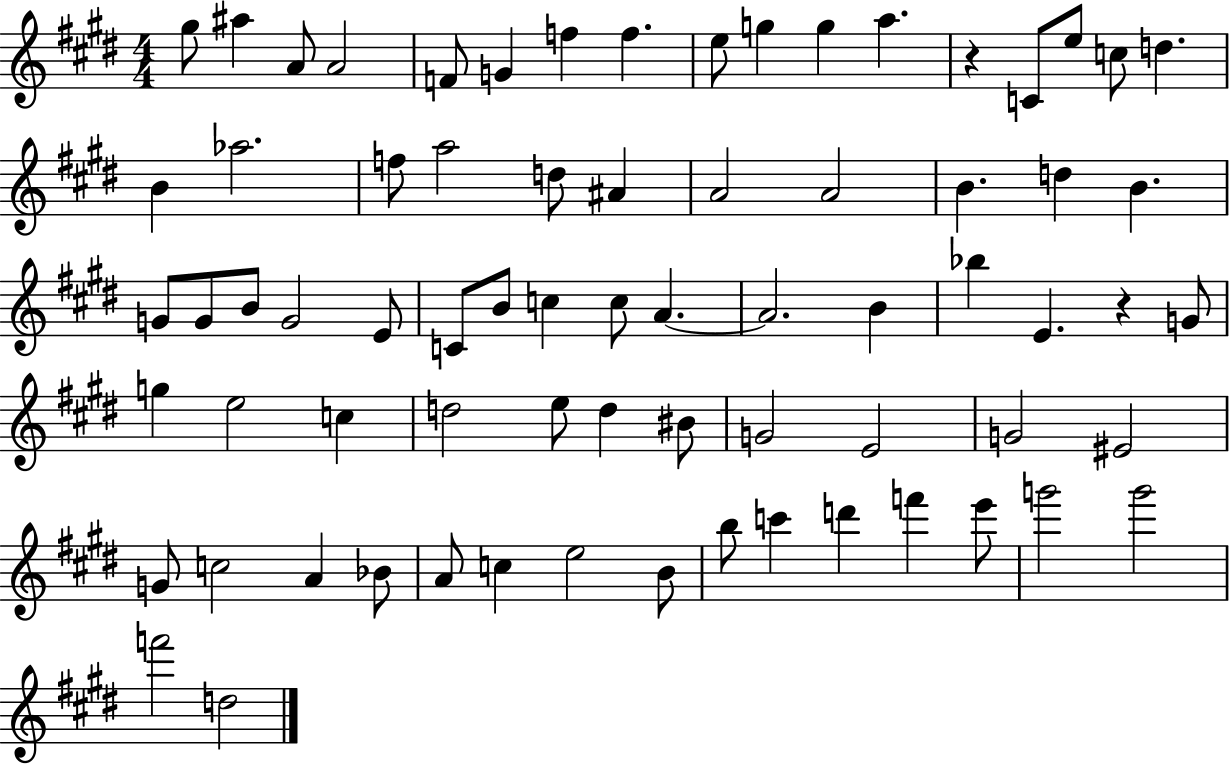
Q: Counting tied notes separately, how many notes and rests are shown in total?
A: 72